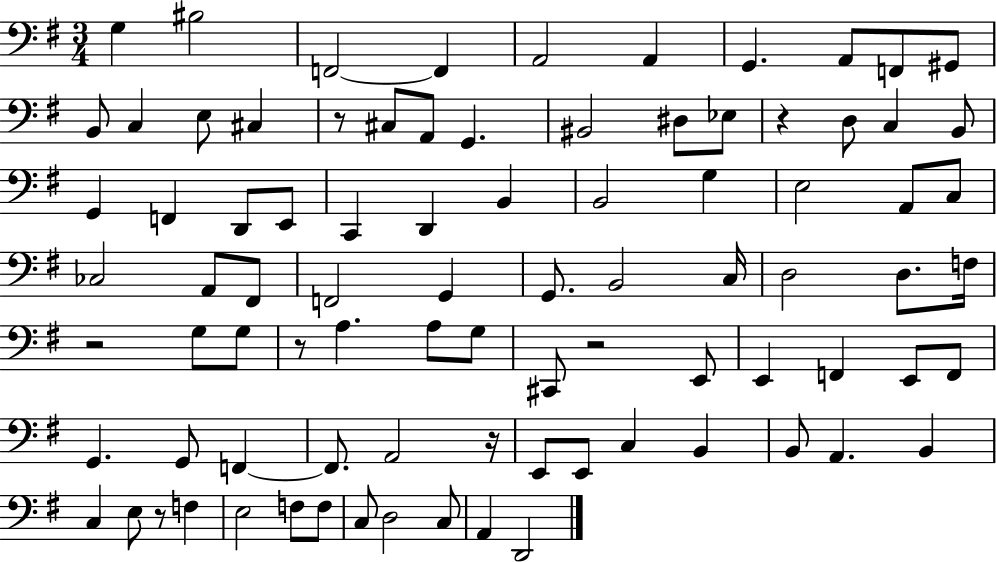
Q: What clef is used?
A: bass